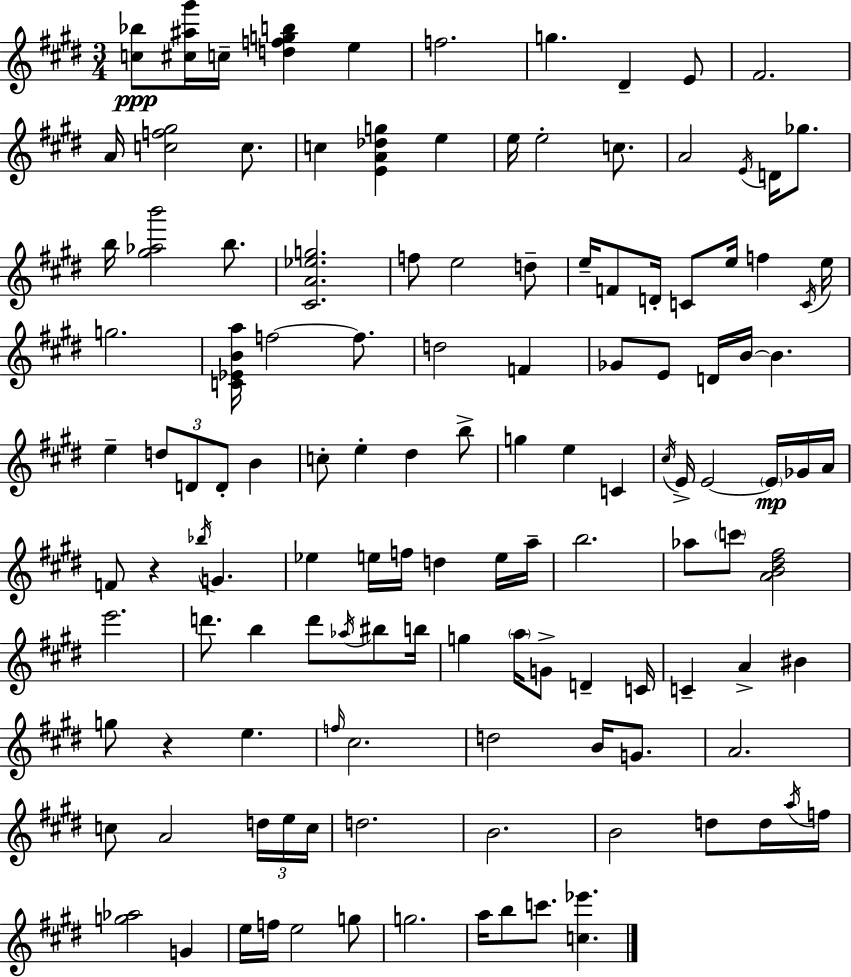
{
  \clef treble
  \numericTimeSignature
  \time 3/4
  \key e \major
  <c'' bes''>8\ppp <cis'' ais'' gis'''>16 c''16-- <d'' f'' g'' b''>4 e''4 | f''2. | g''4. dis'4-- e'8 | fis'2. | \break a'16 <c'' f'' gis''>2 c''8. | c''4 <e' a' des'' g''>4 e''4 | e''16 e''2-. c''8. | a'2 \acciaccatura { e'16 } d'16 ges''8. | \break b''16 <gis'' aes'' b'''>2 b''8. | <cis' a' ees'' g''>2. | f''8 e''2 d''8-- | e''16-- f'8 d'16-. c'8 e''16 f''4 \acciaccatura { c'16 } e''16 | \break g''2. | <c' ees' b' a''>16 f''2~ f''8. | d''2 f'4 | ges'8 e'8 d'16 b'16~ b'4. | \break e''4-- \tuplet 3/2 { d''8 d'8 d'8-. } b'4 | c''8-. e''4-. dis''4 b''8-> | g''4 e''4 c'4 | \acciaccatura { cis''16 } e'16-> e'2~ \parenthesize e'16\mp ges'16 a'16 | \break f'8 r4 \acciaccatura { bes''16 } g'4. | ees''4 e''16 f''16 d''4 e''16 a''16-- | b''2. | aes''8 \parenthesize c'''8 <a' b' dis'' fis''>2 | \break e'''2. | d'''8. b''4 d'''8 \acciaccatura { aes''16 } bis''8 b''16 | g''4 \parenthesize a''16 g'8-> d'4-- c'16 | c'4-- a'4-> bis'4 | \break g''8 r4 e''4. | \grace { f''16 } cis''2. | d''2 b'16 g'8. | a'2. | \break c''8 a'2 \tuplet 3/2 { d''16 e''16 c''16 } | d''2. | b'2. | b'2 d''8 d''16 \acciaccatura { a''16 } f''16 | \break <g'' aes''>2 g'4 | e''16 f''16 e''2 g''8 | g''2. | a''16 b''8 c'''8. <c'' ees'''>4. | \break \bar "|."
}